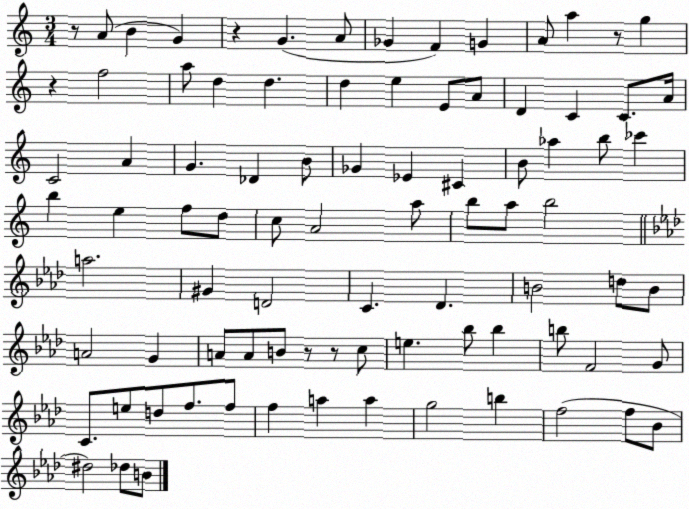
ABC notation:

X:1
T:
M:3/4
L:1/8
K:C
z (A B2 G2) | z2 (G3 A | _G2 F2) =G2 | A a2 z g2 |
z2 f4 | a d2 d3 | d2 e2 E A | D2 C2 C3/2 A/2 |
C4 A2 | G3 _D2 B | _G2 _E2 ^C2 | B _a2 b _c'2 |
b2 e2 f d | c A4 a | b a b4 ||
K:Ab
=a6 | ^G2 =D4 | C3 D3 | =B4 =d =B |
=A4 G2 | =A =A =B z z c | =e3 b b2 | =b F4 G |
C3/2 =e =d f3/2 f | f2 =a2 =a2 | g4 =b2 | (f4 f B |
^d4) _d =B |]